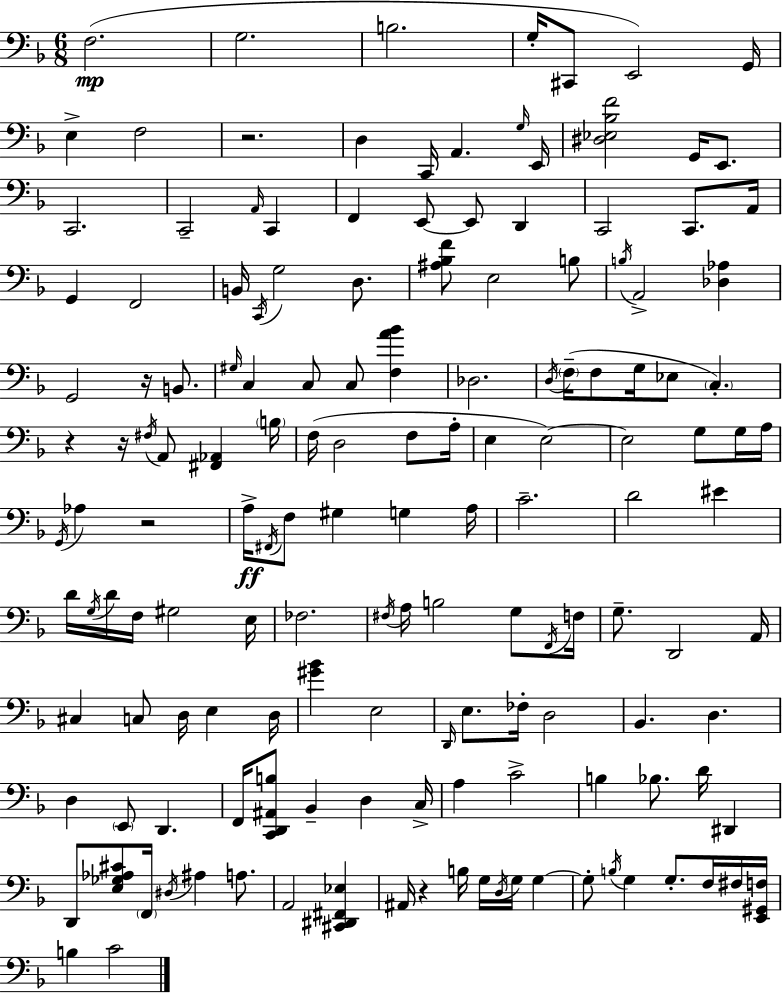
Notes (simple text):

F3/h. G3/h. B3/h. G3/s C#2/e E2/h G2/s E3/q F3/h R/h. D3/q C2/s A2/q. {G3/s} E2/s [D#3,Eb3,Bb3,F4]/h G2/s E2/e. C2/h. C2/h {A2/s} C2/q F2/q E2/e E2/e D2/q C2/h C2/e. A2/s G2/q F2/h B2/s {C2/s} G3/h D3/e. [A#3,Bb3,F4]/e E3/h B3/e {B3/s} A2/h [Db3,Ab3]/q G2/h R/s B2/e. {G#3/s} C3/q C3/e C3/e [F3,A4,Bb4]/q Db3/h. {D3/s} F3/s F3/e G3/s Eb3/e C3/q. R/q R/s {F#3/s} A2/e [F#2,Ab2]/q B3/s F3/s D3/h F3/e A3/s E3/q E3/h E3/h G3/e G3/s A3/s {G2/s} Ab3/q R/h A3/s {F#2/s} F3/e G#3/q G3/q A3/s C4/h. D4/h E#4/q D4/s {G3/s} D4/s F3/s G#3/h E3/s Fb3/h. {F#3/s} A3/s B3/h G3/e {F2/s} F3/s G3/e. D2/h A2/s C#3/q C3/e D3/s E3/q D3/s [G#4,Bb4]/q E3/h {D2/s} E3/e. Fb3/s D3/h Bb2/q. D3/q. D3/q E2/e D2/q. F2/s [C2,D2,A#2,B3]/e Bb2/q D3/q C3/s A3/q C4/h B3/q Bb3/e. D4/s D#2/q D2/e [E3,Gb3,Ab3,C#4]/e F2/s {D#3/s} A#3/q A3/e. A2/h [C#2,D#2,F#2,Eb3]/q A#2/s R/q B3/s G3/s {D3/s} G3/s G3/q G3/e {B3/s} G3/q G3/e. F3/s F#3/s [E2,G#2,F3]/s B3/q C4/h